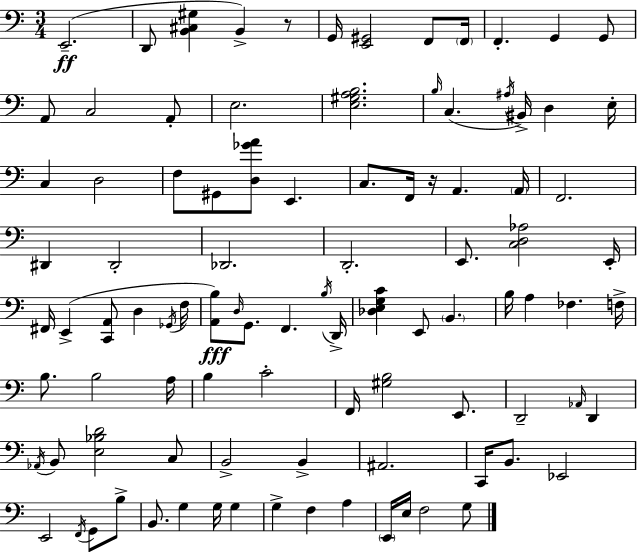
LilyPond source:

{
  \clef bass
  \numericTimeSignature
  \time 3/4
  \key c \major
  e,2.--(\ff | d,8 <b, cis gis>4 b,4->) r8 | g,16 <e, gis,>2 f,8 \parenthesize f,16 | f,4.-. g,4 g,8 | \break a,8 c2 a,8-. | e2. | <e gis a b>2. | \grace { b16 }( c4. \acciaccatura { ais16 } bis,16->) d4 e16-. | \break c4 d2 | f8 gis,8 <d ges' a'>8 e,4. | c8. f,16 r16 a,4. \parenthesize a,16 | f,2. | \break dis,4 dis,2-. | des,2. | d,2.-. | e,8. <c d aes>2 e,16-. | \break fis,16 e,4->( <c, a,>8 d4 \acciaccatura { ges,16 } f16 | <a, b>8\fff) \grace { d16 } g,8. f,4. \acciaccatura { b16 } d,16-> | <des e g c'>4 e,8 \parenthesize b,4. | b16 a4 fes4. f16-> | \break b8. b2 a16 | b4 c'2-. | f,16 <gis b>2 e,8. | d,2-- \grace { aes,16 } d,4 | \break \acciaccatura { aes,16 } b,8 <e bes d'>2 c8 | b,2-> b,4-> | ais,2. | c,16 b,8. ees,2 | \break e,2 \acciaccatura { f,16 } g,8 b8-> | b,8. g4 g16 g4 | g4-> f4 a4 | \parenthesize e,16 e16 f2 g8 | \break \bar "|."
}